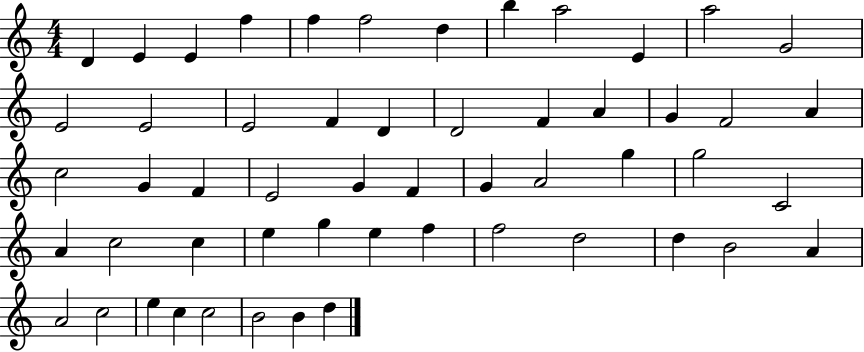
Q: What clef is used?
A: treble